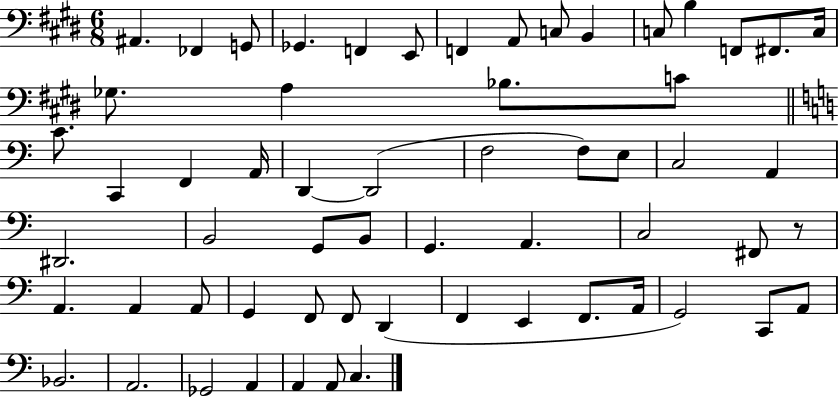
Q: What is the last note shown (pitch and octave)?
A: C3